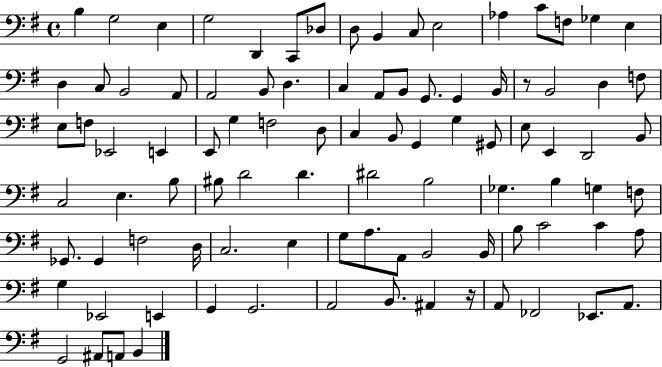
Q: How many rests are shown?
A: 2